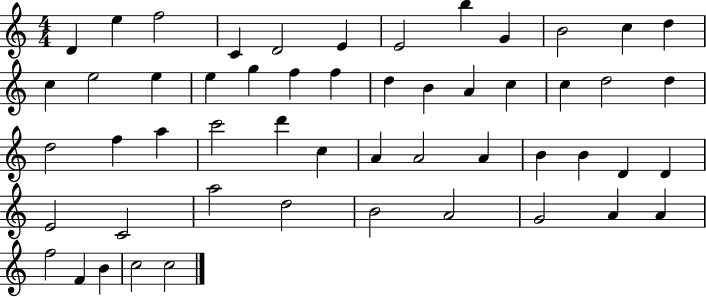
{
  \clef treble
  \numericTimeSignature
  \time 4/4
  \key c \major
  d'4 e''4 f''2 | c'4 d'2 e'4 | e'2 b''4 g'4 | b'2 c''4 d''4 | \break c''4 e''2 e''4 | e''4 g''4 f''4 f''4 | d''4 b'4 a'4 c''4 | c''4 d''2 d''4 | \break d''2 f''4 a''4 | c'''2 d'''4 c''4 | a'4 a'2 a'4 | b'4 b'4 d'4 d'4 | \break e'2 c'2 | a''2 d''2 | b'2 a'2 | g'2 a'4 a'4 | \break f''2 f'4 b'4 | c''2 c''2 | \bar "|."
}